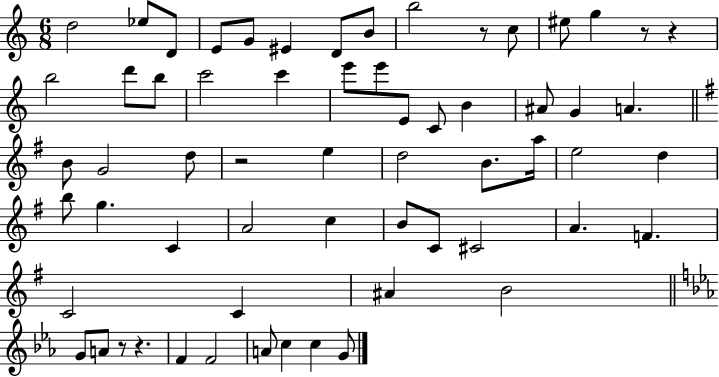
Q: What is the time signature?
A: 6/8